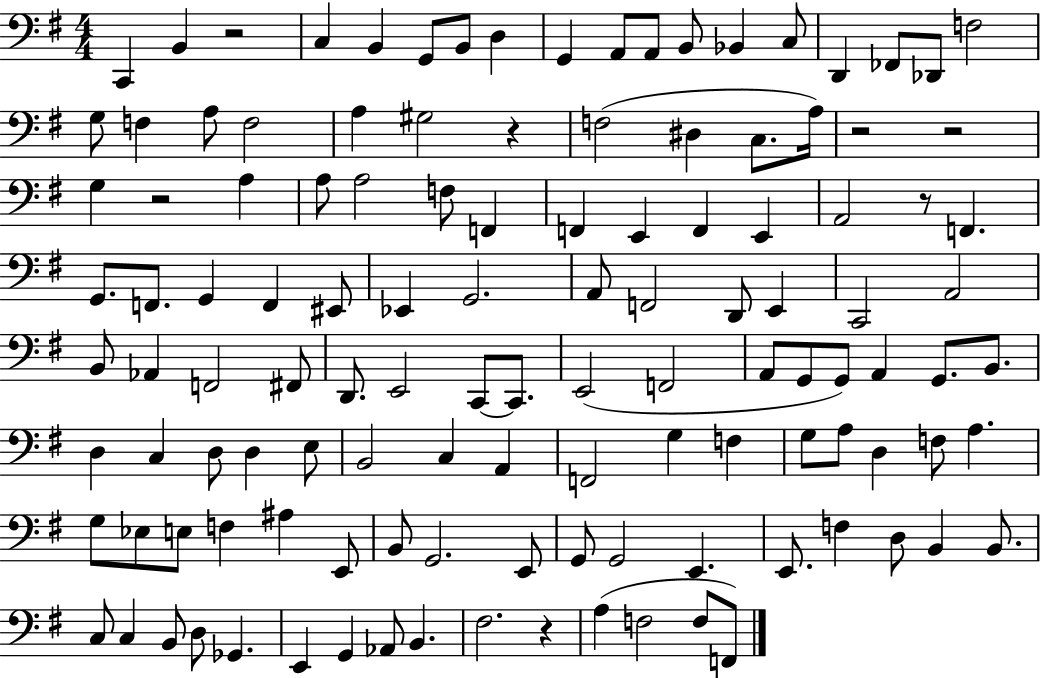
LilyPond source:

{
  \clef bass
  \numericTimeSignature
  \time 4/4
  \key g \major
  c,4 b,4 r2 | c4 b,4 g,8 b,8 d4 | g,4 a,8 a,8 b,8 bes,4 c8 | d,4 fes,8 des,8 f2 | \break g8 f4 a8 f2 | a4 gis2 r4 | f2( dis4 c8. a16) | r2 r2 | \break g4 r2 a4 | a8 a2 f8 f,4 | f,4 e,4 f,4 e,4 | a,2 r8 f,4. | \break g,8. f,8. g,4 f,4 eis,8 | ees,4 g,2. | a,8 f,2 d,8 e,4 | c,2 a,2 | \break b,8 aes,4 f,2 fis,8 | d,8. e,2 c,8~ c,8. | e,2( f,2 | a,8 g,8 g,8) a,4 g,8. b,8. | \break d4 c4 d8 d4 e8 | b,2 c4 a,4 | f,2 g4 f4 | g8 a8 d4 f8 a4. | \break g8 ees8 e8 f4 ais4 e,8 | b,8 g,2. e,8 | g,8 g,2 e,4. | e,8. f4 d8 b,4 b,8. | \break c8 c4 b,8 d8 ges,4. | e,4 g,4 aes,8 b,4. | fis2. r4 | a4( f2 f8 f,8) | \break \bar "|."
}